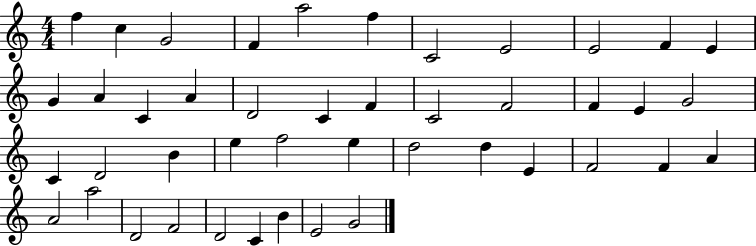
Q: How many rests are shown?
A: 0